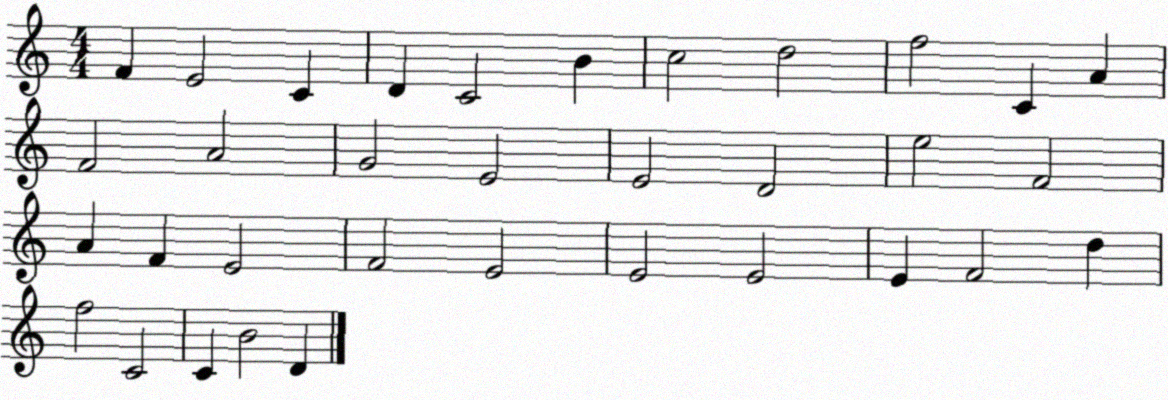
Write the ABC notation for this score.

X:1
T:
M:4/4
L:1/8
K:C
F2 E4 C2 | D2 C4 B2 | c4 d4 | f4 C2 A2 |
F4 A4 | G4 E4 | E4 D4 | e4 F4 |
A2 F2 E4 | F4 E4 | E4 E4 | E2 F4 d2 |
f4 C4 | C2 B4 D2 |]